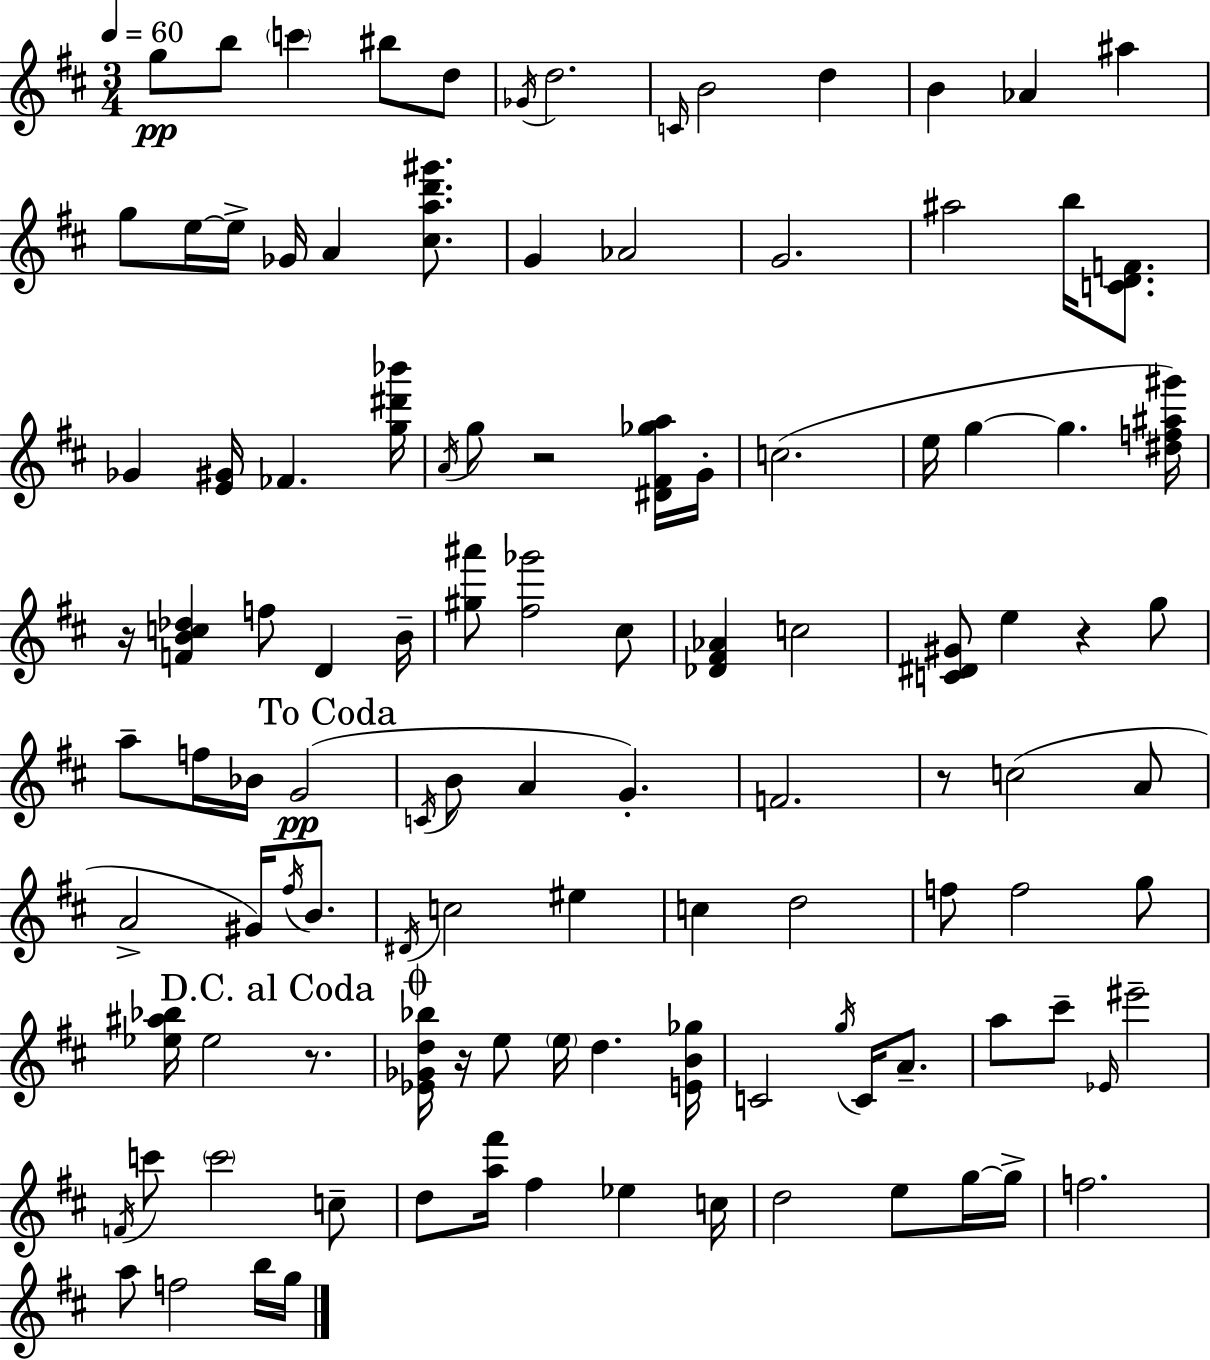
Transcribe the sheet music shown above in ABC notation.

X:1
T:
M:3/4
L:1/8
Q:1/4=60
K:D
!pp!g b =c'2 ^b d | {/_G/2} d6 | {=C/2} B4 d2 | B2 _A2 ^a2 |
g e/2- !accent!e/2 _G/2 A2 [cad'^g']3/2 | G2 _A4 | G6 | ^a4 b/2 [=CD=F]3/2 |
_G2 [E^G]/2 _F3 [=g^d'_b']/2 | {/A/2} g z4 [^DF_ga]/2 .=G/2 | (=c6 | e/2 g2- g3 [^d=f^a^g']/2) |
z/2 [=FB=c_d]2 =f =D2 !tenuto!B/2 | [^g^a'] [f_g']4 c | [_DF_A]2 =c4 | [=C^D^G] e2 z2 =g |
!tenuto!a =f/2 _B/2 (!pp!G4 "^To Coda"| {/=C/2} B A2 .G3) | =F6 | z (=c4 A |
!accent!A4 ^G/2) {/f/2} B3/2 | {/^D/2} =c4 ^e2 | =c2 d4 | =f =f4 g |
[_e^a_b]/2 _e4 z3/2 "^D.C. al Coda"| !coda![_E_Gd_b]/2 z/2 =e =e/2 d3 [=E=B_g]/2 | =C4 {/g/2} =C/2 !tenuto!A3/2 | a !tenuto!c' {_E/2} !tenuto!^e'4 |
{/=F/2} =c' =c'4 !tenuto!=c | d [af']/2 f2 _e2 =c/2 | d4 e g/2- !accent!g/2 | =f6 |
a =f4 b/2 g/2 |]